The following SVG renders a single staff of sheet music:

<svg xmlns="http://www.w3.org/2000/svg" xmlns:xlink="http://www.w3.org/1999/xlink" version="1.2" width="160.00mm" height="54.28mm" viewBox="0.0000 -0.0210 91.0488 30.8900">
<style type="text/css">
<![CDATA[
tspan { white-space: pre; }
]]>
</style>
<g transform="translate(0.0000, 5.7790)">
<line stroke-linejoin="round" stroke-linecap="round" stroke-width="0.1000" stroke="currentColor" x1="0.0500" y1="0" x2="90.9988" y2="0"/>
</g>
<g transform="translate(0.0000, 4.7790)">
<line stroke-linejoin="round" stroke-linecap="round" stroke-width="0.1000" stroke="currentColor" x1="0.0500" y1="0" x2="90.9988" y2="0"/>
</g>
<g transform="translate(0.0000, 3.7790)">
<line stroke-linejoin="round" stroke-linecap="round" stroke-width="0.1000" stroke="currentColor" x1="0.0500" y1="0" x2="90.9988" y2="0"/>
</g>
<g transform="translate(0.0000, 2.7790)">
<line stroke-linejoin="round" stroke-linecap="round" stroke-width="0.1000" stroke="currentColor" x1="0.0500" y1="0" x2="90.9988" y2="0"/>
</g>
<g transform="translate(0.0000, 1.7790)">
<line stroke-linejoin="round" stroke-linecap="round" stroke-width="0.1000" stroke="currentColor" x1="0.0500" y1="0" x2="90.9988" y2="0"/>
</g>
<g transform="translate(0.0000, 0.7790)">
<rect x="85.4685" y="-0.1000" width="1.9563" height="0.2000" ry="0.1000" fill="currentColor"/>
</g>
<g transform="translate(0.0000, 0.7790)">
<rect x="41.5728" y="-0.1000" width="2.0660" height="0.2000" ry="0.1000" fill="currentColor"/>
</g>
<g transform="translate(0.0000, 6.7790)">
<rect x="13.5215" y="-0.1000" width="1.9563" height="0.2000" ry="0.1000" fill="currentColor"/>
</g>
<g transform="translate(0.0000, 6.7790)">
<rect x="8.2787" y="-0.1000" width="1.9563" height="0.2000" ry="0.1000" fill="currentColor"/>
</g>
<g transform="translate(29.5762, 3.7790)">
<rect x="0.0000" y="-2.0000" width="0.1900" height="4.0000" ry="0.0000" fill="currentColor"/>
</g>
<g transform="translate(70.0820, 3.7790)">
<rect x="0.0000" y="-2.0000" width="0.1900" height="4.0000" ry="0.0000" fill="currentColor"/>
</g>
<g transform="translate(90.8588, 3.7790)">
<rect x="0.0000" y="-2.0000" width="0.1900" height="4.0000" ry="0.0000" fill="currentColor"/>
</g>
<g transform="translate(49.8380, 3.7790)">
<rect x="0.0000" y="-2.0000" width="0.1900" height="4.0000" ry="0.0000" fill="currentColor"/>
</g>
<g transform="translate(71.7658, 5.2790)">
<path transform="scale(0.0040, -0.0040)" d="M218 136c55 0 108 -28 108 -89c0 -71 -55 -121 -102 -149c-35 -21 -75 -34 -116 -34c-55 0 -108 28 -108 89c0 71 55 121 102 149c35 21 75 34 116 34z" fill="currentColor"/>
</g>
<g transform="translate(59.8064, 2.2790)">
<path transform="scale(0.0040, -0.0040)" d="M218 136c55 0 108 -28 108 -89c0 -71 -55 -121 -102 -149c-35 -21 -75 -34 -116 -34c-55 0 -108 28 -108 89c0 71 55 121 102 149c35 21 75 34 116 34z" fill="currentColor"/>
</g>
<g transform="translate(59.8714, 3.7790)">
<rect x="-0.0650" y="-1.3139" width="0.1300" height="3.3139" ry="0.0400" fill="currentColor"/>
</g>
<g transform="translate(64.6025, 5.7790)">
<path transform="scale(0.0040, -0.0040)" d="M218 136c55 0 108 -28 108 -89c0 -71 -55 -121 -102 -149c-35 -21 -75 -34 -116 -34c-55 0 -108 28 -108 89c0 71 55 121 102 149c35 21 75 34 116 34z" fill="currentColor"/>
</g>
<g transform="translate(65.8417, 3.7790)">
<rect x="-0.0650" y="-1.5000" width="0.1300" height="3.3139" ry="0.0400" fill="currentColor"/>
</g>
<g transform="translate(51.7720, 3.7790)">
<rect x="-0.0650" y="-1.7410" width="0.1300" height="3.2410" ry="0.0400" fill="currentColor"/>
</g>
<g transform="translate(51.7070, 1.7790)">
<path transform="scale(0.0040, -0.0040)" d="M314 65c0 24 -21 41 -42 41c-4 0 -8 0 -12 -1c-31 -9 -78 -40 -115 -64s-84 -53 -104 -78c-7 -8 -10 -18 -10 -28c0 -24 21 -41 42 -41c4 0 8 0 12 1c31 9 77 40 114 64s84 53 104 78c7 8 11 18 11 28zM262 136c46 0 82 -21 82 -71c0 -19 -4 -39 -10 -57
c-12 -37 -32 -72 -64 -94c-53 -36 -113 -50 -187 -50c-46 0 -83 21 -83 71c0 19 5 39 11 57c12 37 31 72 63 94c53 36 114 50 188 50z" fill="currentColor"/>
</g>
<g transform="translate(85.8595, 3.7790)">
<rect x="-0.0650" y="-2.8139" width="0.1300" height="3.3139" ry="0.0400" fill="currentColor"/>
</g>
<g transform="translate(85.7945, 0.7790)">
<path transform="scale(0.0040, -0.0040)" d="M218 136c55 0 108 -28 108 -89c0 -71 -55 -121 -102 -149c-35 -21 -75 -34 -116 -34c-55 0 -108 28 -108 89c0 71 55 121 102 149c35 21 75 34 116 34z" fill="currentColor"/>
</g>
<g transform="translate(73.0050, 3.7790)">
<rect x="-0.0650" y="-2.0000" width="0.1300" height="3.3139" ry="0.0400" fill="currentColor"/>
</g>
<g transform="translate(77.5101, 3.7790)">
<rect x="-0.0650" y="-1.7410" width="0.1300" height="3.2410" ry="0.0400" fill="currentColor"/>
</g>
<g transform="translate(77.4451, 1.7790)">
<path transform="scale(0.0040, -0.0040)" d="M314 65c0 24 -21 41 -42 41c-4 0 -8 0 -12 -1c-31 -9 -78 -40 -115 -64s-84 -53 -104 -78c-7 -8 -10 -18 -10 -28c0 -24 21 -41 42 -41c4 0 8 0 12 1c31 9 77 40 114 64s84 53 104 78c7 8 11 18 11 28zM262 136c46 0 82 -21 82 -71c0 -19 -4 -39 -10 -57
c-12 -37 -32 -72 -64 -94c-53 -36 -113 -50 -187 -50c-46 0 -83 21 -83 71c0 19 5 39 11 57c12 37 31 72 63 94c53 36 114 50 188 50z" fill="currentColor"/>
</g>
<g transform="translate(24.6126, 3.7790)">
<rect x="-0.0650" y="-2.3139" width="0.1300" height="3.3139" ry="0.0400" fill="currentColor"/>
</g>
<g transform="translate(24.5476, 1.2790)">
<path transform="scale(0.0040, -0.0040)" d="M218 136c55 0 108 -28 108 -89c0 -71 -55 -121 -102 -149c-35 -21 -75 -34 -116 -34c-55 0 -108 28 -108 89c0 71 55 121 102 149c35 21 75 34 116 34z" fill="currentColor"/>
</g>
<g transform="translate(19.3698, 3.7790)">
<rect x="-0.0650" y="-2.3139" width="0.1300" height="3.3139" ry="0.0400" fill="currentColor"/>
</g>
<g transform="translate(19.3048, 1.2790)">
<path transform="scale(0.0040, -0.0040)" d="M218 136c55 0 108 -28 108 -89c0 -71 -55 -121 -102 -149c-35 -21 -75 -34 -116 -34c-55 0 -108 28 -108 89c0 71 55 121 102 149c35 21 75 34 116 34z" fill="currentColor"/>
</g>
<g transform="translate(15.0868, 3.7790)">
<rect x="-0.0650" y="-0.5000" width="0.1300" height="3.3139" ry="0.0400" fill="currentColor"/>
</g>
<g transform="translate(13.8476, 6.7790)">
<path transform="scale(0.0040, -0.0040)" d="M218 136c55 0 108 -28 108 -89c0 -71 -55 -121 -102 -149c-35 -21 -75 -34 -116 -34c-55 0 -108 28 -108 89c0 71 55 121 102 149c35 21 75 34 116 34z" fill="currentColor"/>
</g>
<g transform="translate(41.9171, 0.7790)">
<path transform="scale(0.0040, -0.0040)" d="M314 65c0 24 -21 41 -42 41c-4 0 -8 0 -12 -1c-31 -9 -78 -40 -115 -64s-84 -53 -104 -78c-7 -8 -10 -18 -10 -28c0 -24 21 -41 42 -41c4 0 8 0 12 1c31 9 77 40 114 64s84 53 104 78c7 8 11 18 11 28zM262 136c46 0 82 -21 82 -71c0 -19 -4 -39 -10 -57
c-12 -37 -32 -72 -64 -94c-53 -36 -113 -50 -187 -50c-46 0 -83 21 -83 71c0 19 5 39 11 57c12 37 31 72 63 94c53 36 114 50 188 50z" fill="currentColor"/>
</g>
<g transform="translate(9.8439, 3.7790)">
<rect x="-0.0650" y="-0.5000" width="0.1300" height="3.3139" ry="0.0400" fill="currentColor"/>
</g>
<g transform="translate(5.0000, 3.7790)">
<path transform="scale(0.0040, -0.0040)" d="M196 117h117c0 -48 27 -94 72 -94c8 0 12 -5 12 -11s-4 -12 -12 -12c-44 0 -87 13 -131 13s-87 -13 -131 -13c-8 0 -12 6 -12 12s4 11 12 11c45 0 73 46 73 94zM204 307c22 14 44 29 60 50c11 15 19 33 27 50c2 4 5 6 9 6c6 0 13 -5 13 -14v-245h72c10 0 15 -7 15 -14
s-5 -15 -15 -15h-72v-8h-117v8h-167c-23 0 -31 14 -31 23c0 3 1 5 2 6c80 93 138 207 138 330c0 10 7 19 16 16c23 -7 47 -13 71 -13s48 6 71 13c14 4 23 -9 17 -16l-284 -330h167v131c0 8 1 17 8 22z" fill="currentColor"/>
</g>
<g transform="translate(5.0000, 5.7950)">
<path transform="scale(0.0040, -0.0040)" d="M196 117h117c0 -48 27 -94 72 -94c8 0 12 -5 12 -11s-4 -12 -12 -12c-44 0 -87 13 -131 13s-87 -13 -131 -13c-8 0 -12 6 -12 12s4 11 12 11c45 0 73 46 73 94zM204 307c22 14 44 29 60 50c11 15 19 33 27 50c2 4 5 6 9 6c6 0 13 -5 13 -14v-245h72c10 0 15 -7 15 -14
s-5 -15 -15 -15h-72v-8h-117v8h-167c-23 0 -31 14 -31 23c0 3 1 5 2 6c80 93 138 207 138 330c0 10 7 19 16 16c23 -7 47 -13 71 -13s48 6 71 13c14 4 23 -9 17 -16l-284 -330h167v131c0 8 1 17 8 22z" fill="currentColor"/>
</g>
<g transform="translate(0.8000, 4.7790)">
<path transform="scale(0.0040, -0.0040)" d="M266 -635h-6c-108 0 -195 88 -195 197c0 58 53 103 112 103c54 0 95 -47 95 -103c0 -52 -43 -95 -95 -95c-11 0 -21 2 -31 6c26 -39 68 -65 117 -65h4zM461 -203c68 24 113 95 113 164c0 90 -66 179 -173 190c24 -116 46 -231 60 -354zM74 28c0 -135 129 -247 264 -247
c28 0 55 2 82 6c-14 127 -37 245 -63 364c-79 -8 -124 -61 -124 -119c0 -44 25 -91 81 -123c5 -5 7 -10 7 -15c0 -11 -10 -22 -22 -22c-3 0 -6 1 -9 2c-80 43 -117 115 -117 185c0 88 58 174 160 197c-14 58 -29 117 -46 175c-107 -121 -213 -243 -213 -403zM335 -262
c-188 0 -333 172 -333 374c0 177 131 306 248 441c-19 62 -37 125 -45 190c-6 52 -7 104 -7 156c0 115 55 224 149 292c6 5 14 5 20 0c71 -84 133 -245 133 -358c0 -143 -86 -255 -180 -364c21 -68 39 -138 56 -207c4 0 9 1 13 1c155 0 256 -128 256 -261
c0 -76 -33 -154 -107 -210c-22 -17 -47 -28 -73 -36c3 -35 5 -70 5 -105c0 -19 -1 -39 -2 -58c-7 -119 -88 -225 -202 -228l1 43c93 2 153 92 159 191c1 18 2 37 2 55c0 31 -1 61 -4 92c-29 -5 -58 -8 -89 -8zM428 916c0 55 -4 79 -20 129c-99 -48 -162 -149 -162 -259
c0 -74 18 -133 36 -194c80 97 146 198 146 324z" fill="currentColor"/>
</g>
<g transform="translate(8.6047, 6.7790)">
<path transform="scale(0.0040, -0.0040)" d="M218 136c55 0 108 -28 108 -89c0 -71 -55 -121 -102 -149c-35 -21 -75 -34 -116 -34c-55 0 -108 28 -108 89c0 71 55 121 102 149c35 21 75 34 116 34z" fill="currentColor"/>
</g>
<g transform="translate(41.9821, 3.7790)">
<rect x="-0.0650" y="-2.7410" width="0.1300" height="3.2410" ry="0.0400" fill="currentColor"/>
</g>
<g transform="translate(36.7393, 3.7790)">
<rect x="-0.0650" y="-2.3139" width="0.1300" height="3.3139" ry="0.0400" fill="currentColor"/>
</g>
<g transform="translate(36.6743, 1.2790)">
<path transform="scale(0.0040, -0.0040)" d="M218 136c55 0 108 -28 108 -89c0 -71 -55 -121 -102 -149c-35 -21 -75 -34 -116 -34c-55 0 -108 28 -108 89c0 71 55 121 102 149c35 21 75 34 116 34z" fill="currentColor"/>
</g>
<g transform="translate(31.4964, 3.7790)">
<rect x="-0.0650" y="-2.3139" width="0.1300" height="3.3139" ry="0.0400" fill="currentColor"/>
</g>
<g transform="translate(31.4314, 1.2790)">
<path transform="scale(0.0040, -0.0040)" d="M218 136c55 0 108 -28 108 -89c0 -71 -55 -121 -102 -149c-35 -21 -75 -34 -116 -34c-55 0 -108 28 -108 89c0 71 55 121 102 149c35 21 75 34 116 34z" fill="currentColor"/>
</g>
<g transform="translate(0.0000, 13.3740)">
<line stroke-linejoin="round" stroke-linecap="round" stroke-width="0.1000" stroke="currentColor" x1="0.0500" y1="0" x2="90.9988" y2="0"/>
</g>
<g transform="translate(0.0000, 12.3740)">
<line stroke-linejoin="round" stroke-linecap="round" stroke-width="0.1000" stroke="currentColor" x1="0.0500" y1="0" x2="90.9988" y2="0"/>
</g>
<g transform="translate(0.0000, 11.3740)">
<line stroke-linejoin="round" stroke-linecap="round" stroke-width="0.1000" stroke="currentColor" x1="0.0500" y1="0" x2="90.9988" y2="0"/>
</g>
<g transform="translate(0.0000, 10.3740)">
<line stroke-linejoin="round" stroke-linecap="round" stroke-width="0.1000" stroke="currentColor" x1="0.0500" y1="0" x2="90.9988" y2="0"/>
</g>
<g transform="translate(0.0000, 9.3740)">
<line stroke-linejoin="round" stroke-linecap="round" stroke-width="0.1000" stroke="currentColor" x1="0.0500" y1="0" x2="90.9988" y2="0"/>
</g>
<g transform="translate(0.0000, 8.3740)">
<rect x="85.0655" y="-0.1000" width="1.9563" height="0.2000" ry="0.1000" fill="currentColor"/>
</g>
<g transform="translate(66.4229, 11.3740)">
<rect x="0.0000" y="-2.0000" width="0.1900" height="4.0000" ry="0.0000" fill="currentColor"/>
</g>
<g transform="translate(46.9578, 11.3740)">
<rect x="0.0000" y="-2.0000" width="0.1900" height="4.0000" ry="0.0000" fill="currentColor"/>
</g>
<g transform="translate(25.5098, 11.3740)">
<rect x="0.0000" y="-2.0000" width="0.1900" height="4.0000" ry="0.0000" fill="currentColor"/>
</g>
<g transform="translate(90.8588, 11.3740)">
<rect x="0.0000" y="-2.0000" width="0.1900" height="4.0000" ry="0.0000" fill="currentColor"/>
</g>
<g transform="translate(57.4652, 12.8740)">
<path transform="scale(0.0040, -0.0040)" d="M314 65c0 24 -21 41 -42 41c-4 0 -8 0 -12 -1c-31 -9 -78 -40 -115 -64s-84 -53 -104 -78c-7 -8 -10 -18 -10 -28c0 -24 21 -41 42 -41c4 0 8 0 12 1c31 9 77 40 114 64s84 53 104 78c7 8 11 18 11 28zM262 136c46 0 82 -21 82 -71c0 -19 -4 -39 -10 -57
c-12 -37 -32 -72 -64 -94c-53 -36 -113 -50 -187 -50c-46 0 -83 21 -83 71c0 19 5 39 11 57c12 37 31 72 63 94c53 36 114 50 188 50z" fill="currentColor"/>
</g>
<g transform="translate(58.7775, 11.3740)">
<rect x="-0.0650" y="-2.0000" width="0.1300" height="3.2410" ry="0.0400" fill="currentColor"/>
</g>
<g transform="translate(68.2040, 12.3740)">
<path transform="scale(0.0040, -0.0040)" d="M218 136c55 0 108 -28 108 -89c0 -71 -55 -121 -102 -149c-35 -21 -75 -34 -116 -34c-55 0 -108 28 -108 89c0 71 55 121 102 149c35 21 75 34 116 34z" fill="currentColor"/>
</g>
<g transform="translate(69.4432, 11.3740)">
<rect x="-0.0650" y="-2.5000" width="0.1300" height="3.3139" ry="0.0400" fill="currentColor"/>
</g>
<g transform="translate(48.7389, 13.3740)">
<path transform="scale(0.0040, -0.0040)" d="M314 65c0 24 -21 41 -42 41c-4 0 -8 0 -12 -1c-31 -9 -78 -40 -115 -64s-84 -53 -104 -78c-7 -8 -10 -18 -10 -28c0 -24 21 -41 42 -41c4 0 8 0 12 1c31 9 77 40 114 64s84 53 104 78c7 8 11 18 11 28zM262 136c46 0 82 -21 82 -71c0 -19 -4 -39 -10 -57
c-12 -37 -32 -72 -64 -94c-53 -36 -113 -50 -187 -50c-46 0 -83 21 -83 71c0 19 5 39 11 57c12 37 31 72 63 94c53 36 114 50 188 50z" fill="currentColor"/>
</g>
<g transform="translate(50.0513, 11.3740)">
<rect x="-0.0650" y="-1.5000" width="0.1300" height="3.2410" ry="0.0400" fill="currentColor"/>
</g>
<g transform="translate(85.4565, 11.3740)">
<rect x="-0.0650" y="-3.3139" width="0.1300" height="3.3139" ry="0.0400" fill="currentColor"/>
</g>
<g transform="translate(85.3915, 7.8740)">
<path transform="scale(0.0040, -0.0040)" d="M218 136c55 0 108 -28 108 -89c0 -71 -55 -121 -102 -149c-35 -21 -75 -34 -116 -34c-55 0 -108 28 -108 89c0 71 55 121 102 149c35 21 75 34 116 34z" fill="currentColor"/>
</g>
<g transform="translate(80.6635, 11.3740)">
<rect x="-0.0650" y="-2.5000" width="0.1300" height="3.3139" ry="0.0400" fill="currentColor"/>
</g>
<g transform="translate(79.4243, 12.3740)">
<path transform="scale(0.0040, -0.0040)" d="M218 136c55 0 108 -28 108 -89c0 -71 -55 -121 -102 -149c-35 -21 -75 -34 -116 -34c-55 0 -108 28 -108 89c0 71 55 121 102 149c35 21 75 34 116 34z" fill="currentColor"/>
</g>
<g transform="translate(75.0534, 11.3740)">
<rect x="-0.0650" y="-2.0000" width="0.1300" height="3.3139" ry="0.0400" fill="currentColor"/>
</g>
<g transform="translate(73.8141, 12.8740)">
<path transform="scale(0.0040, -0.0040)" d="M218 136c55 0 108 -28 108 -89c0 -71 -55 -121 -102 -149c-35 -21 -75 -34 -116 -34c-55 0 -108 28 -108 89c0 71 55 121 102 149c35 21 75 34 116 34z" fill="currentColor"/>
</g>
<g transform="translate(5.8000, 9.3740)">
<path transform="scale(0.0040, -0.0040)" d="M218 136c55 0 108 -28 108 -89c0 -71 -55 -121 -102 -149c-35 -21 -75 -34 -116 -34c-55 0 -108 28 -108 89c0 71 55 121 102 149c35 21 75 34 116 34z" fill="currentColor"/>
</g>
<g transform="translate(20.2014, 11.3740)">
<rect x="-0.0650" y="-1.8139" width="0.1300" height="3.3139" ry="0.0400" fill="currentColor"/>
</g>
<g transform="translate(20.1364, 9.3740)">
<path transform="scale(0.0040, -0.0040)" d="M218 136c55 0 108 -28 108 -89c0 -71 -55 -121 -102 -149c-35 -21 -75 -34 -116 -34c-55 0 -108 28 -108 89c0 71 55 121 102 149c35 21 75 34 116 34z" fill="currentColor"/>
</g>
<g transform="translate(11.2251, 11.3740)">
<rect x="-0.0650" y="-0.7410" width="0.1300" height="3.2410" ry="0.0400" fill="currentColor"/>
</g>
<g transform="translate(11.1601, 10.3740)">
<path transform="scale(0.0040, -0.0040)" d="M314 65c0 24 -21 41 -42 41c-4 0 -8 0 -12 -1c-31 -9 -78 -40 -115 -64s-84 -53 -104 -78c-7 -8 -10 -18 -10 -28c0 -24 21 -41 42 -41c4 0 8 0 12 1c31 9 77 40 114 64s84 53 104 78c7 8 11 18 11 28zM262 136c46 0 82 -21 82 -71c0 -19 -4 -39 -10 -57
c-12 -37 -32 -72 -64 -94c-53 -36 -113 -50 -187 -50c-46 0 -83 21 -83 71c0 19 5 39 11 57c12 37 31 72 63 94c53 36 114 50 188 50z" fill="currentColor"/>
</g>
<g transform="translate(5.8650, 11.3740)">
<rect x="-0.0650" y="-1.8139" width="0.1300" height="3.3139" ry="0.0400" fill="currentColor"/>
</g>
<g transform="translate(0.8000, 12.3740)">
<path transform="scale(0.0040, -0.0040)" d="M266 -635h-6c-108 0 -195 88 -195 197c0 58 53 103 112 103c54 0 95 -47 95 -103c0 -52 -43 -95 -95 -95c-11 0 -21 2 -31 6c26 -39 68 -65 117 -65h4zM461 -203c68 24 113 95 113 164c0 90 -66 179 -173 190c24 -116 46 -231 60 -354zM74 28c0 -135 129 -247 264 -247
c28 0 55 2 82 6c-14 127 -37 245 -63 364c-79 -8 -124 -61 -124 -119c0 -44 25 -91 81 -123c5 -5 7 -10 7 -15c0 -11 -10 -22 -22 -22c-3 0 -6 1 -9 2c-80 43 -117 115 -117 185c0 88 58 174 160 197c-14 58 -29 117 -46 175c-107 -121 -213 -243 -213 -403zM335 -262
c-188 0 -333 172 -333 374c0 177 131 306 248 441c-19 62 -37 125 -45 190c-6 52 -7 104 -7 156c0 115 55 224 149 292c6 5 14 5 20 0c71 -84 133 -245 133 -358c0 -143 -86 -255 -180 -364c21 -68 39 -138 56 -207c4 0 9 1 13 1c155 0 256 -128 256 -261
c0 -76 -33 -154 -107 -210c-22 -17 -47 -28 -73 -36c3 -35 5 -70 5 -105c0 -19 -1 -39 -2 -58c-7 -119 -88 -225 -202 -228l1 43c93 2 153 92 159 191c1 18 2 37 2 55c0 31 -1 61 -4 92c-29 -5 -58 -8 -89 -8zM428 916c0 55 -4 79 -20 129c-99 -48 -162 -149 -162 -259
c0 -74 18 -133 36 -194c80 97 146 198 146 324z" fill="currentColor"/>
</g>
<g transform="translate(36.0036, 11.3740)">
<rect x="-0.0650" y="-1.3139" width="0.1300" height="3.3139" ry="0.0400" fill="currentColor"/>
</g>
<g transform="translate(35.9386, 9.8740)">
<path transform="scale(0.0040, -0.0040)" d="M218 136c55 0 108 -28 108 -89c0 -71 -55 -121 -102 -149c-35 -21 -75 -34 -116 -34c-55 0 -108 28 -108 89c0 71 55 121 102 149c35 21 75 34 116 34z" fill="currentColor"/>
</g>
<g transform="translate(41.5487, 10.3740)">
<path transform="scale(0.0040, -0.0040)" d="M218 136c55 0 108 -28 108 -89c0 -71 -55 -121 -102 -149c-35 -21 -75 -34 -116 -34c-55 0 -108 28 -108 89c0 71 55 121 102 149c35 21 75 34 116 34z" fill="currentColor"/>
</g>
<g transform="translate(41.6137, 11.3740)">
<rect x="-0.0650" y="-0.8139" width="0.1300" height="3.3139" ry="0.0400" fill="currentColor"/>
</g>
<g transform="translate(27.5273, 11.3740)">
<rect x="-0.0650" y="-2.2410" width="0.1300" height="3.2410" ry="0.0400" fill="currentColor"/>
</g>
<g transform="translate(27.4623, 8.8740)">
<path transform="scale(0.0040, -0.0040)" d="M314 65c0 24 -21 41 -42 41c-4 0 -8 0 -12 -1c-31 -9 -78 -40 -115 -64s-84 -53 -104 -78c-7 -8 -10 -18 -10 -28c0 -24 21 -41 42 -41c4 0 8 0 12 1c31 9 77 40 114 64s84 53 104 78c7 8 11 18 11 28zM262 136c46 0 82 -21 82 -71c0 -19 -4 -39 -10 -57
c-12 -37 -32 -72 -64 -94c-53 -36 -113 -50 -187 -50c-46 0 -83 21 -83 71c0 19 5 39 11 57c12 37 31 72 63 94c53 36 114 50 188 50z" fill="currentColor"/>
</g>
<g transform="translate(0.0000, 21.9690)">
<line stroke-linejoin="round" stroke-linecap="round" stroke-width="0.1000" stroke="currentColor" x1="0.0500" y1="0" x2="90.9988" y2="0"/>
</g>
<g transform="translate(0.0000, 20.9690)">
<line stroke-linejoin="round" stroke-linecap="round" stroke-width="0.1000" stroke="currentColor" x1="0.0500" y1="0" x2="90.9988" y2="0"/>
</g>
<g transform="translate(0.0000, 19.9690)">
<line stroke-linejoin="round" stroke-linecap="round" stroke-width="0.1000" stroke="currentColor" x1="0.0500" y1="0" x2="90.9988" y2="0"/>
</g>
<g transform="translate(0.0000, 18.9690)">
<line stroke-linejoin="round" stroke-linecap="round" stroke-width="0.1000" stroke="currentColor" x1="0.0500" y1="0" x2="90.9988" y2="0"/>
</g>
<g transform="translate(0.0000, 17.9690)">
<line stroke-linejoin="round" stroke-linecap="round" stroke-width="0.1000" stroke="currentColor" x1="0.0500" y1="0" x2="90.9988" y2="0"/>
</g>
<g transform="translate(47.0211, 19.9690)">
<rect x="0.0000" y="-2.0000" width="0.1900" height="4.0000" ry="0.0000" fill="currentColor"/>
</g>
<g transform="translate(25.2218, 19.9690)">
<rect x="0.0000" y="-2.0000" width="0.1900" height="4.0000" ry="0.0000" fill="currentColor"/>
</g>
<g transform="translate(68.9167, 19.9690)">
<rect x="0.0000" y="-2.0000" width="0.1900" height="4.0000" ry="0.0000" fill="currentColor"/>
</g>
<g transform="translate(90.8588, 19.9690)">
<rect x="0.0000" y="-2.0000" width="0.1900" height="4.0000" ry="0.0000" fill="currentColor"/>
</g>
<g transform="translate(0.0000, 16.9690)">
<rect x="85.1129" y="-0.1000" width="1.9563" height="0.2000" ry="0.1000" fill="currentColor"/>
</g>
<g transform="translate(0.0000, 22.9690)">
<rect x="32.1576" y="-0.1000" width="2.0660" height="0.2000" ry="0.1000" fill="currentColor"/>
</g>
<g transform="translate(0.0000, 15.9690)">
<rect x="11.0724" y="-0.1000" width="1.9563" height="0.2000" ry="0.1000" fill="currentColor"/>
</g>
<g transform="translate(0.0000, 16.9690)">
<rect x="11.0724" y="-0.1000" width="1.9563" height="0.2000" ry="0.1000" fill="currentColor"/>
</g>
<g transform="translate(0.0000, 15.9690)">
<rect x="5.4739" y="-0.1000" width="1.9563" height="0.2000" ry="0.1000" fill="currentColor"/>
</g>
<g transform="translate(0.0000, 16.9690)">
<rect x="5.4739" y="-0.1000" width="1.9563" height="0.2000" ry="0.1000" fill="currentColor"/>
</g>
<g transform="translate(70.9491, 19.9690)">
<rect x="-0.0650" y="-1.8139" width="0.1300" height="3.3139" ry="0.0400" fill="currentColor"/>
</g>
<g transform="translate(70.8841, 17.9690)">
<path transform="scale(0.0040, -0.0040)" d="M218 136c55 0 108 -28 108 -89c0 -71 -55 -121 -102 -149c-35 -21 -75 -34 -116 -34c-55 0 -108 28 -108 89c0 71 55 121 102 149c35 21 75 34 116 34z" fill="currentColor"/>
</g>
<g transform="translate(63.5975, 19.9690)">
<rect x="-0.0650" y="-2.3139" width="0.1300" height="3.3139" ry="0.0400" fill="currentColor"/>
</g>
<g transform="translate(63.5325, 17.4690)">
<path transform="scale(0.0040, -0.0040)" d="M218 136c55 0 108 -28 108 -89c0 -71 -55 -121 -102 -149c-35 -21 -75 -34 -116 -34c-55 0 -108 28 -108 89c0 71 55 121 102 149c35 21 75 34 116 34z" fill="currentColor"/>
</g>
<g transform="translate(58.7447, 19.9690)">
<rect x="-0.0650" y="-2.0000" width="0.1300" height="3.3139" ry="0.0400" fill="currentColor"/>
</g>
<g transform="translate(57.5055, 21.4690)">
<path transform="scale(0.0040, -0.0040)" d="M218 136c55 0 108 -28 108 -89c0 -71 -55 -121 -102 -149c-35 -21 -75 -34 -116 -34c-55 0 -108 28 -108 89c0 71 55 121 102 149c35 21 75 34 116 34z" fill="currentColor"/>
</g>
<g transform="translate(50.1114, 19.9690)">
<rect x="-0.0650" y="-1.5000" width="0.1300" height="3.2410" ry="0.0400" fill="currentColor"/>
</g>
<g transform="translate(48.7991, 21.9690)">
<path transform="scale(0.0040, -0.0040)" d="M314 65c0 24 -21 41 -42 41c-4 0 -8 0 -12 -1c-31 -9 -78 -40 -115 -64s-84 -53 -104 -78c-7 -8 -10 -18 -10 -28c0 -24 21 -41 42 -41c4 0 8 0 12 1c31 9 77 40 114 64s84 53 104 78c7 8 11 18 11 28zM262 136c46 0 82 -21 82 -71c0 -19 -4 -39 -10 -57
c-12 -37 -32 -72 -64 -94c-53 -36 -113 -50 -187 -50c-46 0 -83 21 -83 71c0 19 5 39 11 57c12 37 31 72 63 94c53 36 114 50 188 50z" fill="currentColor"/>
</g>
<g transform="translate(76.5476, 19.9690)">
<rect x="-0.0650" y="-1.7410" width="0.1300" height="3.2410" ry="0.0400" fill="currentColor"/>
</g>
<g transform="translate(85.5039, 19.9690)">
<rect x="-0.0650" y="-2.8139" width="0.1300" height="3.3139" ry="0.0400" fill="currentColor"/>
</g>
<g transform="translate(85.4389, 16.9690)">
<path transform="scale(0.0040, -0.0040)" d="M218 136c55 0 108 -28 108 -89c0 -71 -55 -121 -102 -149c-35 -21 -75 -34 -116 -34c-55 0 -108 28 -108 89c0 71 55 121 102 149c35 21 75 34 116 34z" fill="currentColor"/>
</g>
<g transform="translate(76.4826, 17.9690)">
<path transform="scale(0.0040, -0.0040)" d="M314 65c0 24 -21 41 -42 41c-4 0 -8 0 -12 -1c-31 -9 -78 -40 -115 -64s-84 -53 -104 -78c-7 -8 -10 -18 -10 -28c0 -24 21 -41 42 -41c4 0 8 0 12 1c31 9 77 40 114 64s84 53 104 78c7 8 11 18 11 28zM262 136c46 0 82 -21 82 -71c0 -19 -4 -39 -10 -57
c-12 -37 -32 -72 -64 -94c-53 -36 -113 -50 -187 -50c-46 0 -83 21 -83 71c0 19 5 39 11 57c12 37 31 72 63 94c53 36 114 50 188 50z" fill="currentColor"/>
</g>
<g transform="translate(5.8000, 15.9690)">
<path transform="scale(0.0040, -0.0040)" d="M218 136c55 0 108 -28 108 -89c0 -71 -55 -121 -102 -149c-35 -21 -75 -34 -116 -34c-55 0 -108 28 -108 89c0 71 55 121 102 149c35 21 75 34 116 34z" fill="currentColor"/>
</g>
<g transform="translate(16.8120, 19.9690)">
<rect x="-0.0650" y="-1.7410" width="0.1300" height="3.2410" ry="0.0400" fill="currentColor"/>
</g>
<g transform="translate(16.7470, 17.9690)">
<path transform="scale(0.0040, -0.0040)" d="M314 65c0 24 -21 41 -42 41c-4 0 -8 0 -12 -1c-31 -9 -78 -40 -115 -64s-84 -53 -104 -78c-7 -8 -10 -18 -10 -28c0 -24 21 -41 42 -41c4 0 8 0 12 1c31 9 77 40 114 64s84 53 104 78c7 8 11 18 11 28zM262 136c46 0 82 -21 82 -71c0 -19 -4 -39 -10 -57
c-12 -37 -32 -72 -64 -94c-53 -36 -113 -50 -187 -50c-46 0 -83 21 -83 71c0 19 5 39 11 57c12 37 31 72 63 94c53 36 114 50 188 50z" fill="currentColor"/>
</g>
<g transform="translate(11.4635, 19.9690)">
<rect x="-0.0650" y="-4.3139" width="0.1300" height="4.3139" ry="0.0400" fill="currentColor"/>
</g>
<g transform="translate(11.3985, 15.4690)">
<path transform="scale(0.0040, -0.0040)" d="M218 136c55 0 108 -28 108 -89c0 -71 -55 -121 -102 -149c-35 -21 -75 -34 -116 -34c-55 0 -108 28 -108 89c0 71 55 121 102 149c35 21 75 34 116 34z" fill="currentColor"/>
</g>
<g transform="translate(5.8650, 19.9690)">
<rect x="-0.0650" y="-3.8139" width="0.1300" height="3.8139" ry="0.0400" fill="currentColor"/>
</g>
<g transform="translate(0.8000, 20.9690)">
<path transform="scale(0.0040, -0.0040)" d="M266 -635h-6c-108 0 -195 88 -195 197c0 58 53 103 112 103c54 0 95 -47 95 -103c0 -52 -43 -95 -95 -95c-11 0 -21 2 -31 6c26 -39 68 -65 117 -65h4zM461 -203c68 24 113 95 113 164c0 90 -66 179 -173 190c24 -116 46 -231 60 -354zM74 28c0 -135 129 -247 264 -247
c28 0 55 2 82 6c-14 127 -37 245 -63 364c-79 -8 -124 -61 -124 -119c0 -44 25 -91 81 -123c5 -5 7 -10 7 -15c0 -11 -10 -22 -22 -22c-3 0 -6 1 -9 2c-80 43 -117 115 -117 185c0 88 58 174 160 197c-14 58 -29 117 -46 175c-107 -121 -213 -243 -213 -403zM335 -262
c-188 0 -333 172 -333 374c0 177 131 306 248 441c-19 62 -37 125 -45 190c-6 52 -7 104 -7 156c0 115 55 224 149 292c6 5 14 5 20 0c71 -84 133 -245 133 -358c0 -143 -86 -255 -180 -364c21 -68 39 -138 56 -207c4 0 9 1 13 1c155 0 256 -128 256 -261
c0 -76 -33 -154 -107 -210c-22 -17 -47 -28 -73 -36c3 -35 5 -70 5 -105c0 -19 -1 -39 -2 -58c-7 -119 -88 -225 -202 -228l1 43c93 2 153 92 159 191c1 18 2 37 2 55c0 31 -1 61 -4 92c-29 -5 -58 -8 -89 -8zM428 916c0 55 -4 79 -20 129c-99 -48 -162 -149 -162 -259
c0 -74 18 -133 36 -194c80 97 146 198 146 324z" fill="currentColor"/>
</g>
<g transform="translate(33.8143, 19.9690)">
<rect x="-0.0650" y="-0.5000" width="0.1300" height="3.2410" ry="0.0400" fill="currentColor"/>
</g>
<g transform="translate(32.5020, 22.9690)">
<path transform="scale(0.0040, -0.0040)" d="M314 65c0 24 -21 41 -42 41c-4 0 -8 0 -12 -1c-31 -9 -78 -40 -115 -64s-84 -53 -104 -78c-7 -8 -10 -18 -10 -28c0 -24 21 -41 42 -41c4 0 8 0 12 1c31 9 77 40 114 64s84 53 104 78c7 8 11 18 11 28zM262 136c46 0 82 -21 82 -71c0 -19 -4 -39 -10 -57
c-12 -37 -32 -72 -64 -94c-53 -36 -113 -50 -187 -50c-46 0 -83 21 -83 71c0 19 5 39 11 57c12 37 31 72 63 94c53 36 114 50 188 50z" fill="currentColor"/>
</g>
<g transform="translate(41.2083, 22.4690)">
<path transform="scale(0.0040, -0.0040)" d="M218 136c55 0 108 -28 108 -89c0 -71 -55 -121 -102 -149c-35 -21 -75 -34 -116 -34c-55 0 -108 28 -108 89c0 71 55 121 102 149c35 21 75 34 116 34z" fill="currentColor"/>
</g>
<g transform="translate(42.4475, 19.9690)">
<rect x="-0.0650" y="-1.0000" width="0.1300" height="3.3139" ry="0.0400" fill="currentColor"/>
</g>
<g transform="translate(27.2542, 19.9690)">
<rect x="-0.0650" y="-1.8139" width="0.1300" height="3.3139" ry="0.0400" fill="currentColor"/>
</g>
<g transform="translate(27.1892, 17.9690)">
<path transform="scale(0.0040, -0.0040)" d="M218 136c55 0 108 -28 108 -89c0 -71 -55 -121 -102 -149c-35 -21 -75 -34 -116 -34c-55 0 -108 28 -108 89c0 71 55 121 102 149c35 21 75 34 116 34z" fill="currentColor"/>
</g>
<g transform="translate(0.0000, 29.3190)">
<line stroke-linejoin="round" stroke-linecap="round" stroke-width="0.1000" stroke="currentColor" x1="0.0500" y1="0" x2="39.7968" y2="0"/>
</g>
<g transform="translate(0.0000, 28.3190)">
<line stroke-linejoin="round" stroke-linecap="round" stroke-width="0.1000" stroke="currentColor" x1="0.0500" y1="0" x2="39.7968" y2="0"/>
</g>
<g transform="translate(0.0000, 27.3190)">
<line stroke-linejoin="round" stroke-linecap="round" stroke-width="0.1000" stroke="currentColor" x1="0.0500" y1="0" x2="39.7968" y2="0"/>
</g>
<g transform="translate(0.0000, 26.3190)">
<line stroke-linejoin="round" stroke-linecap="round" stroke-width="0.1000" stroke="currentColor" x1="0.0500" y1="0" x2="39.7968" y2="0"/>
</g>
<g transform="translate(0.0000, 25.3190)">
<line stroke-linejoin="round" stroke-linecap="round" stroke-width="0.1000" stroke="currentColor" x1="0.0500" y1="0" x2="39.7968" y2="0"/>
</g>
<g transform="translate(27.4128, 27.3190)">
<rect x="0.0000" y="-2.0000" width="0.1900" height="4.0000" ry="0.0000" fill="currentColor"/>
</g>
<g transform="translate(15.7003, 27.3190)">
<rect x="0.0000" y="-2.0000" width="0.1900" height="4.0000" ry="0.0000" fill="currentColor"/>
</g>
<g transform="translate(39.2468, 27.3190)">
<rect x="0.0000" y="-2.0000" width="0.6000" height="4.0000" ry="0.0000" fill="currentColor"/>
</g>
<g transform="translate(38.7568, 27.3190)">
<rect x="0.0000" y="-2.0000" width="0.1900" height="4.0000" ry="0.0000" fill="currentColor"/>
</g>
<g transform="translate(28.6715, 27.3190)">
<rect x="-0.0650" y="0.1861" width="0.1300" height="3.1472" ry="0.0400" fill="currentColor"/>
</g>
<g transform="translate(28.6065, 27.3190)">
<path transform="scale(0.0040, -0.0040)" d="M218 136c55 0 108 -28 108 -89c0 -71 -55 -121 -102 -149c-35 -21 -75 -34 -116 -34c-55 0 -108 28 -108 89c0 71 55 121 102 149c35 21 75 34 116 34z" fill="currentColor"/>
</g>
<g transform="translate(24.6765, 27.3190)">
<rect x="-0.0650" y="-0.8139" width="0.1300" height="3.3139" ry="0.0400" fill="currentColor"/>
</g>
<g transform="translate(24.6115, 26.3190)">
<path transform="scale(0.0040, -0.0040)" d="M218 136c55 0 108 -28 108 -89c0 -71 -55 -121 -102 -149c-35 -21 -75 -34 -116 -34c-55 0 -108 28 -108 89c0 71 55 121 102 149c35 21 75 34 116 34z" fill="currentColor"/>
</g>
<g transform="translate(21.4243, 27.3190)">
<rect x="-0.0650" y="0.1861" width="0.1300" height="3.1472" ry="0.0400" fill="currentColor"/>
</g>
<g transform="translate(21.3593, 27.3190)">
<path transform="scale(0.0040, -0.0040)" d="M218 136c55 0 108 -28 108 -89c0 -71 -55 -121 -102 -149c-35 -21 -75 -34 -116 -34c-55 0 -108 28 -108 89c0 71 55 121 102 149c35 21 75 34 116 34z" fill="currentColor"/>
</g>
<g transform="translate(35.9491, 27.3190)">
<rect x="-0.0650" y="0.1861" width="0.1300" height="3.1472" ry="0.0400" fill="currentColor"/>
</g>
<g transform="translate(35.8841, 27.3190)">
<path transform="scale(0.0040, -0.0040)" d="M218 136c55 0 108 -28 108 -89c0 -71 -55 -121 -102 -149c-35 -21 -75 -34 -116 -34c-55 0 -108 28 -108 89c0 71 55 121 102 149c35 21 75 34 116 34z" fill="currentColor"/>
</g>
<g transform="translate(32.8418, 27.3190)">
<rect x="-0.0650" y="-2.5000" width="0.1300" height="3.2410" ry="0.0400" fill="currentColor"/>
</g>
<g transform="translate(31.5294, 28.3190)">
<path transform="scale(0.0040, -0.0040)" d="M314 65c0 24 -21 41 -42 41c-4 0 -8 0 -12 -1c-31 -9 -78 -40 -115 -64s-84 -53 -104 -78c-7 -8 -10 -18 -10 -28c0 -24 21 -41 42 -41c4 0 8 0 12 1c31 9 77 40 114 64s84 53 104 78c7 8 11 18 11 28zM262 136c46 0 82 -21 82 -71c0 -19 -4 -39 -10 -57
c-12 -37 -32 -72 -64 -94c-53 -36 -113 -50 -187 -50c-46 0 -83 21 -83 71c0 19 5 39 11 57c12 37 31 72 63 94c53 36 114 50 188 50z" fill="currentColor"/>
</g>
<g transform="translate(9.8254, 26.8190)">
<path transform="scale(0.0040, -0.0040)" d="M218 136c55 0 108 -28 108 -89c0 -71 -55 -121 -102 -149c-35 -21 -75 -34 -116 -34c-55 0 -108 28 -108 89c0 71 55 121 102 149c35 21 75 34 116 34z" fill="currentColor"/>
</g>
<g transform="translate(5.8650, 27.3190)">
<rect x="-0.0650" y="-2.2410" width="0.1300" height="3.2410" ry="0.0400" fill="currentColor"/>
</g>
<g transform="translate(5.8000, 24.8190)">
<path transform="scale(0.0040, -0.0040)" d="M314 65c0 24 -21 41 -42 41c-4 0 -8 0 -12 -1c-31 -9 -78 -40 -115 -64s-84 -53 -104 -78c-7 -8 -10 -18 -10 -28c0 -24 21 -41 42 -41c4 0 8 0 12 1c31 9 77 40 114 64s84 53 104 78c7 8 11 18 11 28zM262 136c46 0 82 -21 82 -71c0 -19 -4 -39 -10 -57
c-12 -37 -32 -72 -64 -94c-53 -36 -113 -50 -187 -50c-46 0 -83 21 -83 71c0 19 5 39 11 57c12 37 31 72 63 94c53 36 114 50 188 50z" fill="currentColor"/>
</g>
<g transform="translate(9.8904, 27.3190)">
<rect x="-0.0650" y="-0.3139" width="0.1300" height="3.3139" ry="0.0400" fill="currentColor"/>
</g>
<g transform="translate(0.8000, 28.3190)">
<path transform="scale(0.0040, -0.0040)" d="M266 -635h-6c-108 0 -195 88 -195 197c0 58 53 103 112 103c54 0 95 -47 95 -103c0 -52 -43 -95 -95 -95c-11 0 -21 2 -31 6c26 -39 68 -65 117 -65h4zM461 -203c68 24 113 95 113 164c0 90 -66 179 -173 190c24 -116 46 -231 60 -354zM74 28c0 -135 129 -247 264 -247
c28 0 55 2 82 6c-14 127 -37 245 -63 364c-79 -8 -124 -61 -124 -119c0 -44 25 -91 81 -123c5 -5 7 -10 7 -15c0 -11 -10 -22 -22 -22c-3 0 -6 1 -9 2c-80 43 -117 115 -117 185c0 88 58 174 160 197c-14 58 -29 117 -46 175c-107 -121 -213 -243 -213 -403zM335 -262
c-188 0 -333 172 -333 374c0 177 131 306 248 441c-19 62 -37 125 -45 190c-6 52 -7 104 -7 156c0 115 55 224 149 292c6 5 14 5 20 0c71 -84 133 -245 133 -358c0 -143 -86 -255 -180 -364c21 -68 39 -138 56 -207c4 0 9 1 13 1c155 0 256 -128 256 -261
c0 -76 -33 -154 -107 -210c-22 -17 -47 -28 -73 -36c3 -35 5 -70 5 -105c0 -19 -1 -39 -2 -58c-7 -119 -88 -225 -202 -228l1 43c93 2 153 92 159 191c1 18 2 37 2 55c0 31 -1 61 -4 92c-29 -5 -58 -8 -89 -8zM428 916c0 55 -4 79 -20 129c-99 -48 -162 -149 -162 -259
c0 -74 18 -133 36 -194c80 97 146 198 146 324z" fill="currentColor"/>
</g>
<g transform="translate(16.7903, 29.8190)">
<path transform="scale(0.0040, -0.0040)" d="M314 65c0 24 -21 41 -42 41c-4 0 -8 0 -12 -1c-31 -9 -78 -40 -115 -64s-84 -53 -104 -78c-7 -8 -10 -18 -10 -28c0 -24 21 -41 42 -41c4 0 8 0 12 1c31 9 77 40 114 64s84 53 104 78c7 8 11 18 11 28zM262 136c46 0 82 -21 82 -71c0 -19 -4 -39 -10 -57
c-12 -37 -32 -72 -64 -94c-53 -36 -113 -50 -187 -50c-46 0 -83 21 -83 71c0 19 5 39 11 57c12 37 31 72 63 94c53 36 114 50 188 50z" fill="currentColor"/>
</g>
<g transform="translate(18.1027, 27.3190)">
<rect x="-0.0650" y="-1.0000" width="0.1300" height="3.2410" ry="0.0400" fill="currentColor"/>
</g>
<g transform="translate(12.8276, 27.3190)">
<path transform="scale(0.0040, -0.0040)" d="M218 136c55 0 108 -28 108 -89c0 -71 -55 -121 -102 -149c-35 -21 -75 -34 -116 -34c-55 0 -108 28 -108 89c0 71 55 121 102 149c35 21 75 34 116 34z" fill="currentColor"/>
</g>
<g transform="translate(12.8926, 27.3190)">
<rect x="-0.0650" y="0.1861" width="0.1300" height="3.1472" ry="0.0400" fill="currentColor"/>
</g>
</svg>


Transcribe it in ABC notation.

X:1
T:
M:4/4
L:1/8
K:C
C2 C2 g2 g2 | g2 g2 a4 | f4 e2 E2 | F2 f4 a2 |
f2 d4 f2 | g4 e2 d2 | E4 F4 | G2 F2 G2 b2 |
c'2 d'2 f4 | f2 C4 D2 | E4 F2 g2 | f2 f4 a2 |
g4 c2 B2 | D4 B2 d2 | B2 G4 B2 |]